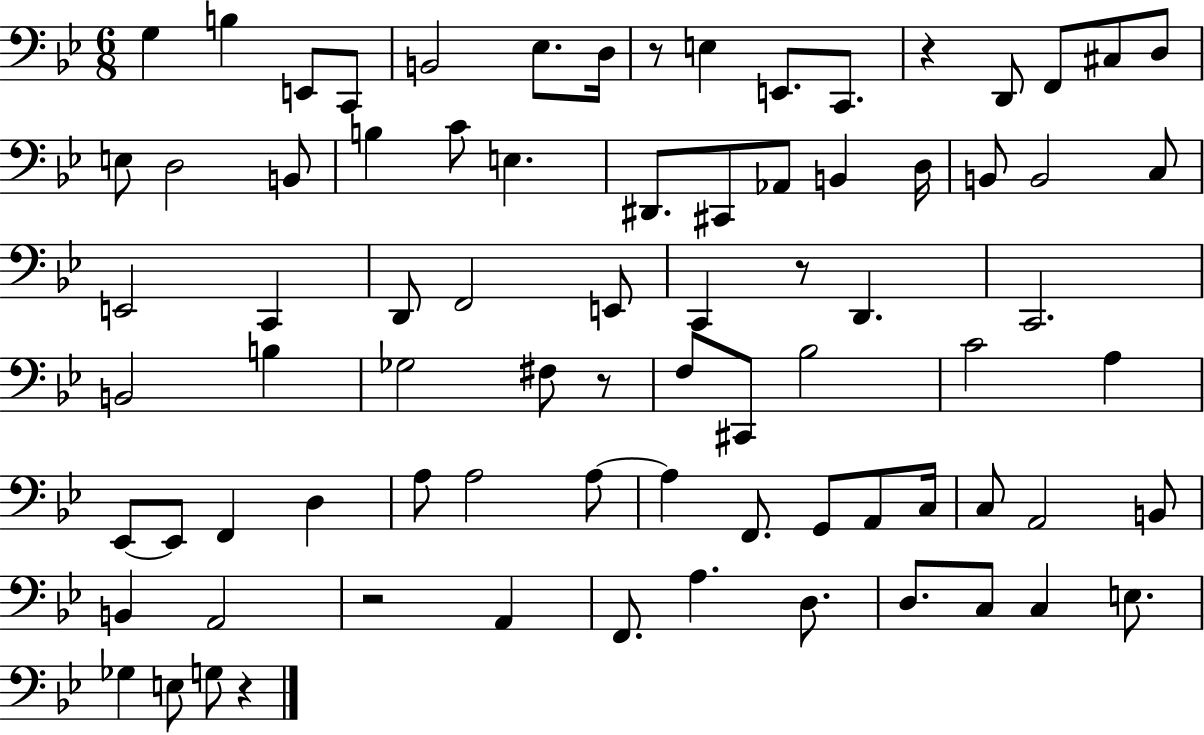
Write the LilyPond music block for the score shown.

{
  \clef bass
  \numericTimeSignature
  \time 6/8
  \key bes \major
  g4 b4 e,8 c,8 | b,2 ees8. d16 | r8 e4 e,8. c,8. | r4 d,8 f,8 cis8 d8 | \break e8 d2 b,8 | b4 c'8 e4. | dis,8. cis,8 aes,8 b,4 d16 | b,8 b,2 c8 | \break e,2 c,4 | d,8 f,2 e,8 | c,4 r8 d,4. | c,2. | \break b,2 b4 | ges2 fis8 r8 | f8 cis,8 bes2 | c'2 a4 | \break ees,8~ ees,8 f,4 d4 | a8 a2 a8~ | a4 f,8. g,8 a,8 c16 | c8 a,2 b,8 | \break b,4 a,2 | r2 a,4 | f,8. a4. d8. | d8. c8 c4 e8. | \break ges4 e8 g8 r4 | \bar "|."
}